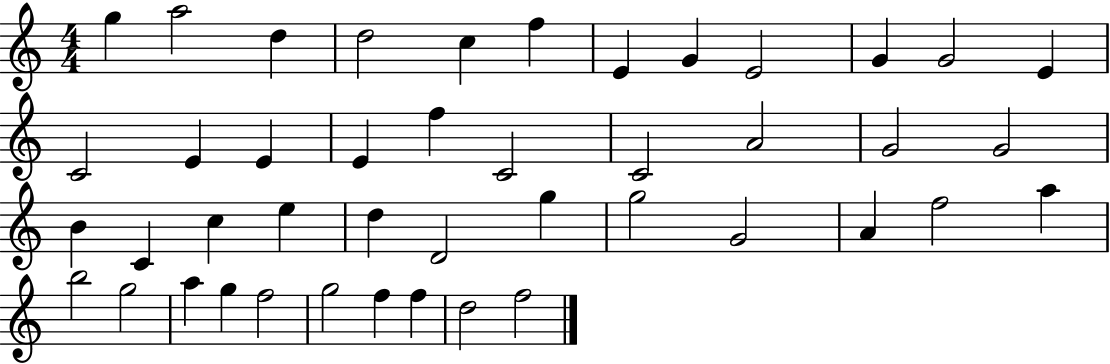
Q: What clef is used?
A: treble